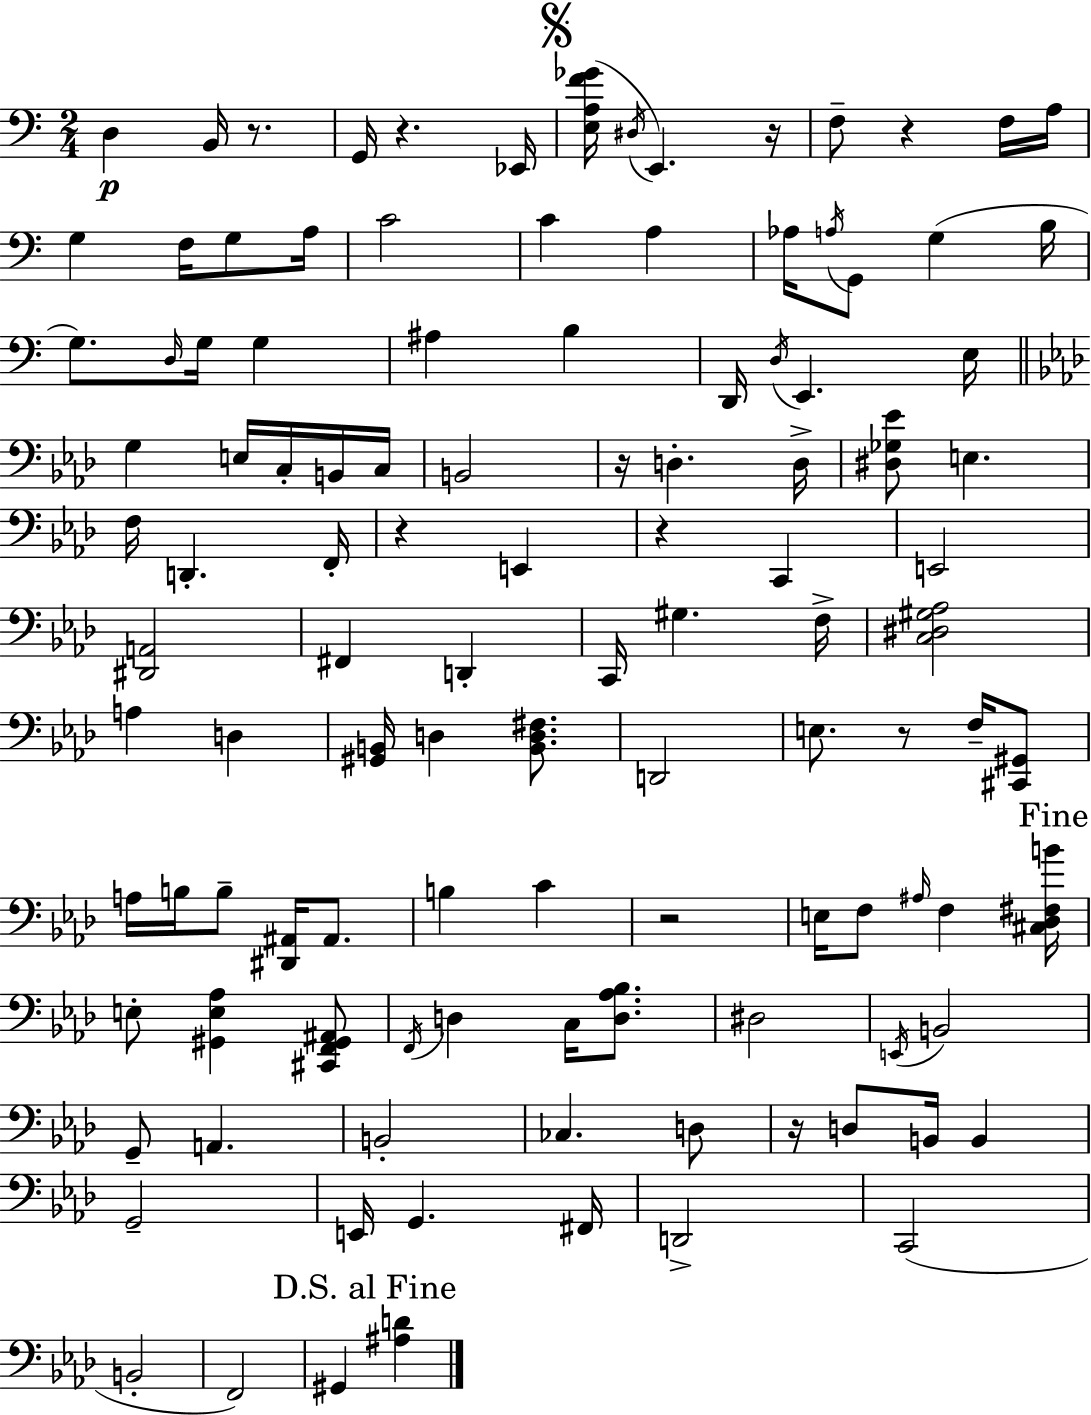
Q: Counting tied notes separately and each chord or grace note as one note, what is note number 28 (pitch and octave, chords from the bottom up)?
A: B3